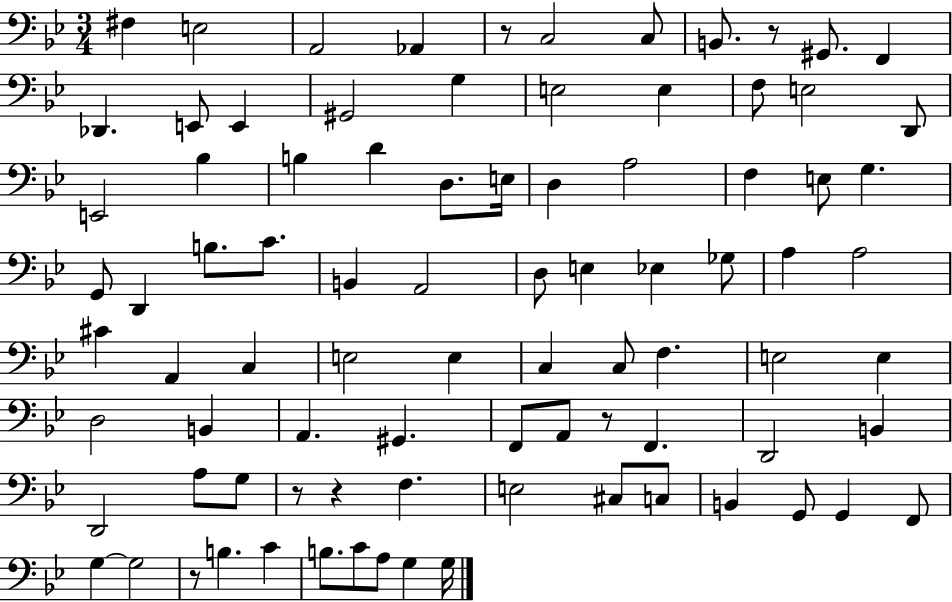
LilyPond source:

{
  \clef bass
  \numericTimeSignature
  \time 3/4
  \key bes \major
  fis4 e2 | a,2 aes,4 | r8 c2 c8 | b,8. r8 gis,8. f,4 | \break des,4. e,8 e,4 | gis,2 g4 | e2 e4 | f8 e2 d,8 | \break e,2 bes4 | b4 d'4 d8. e16 | d4 a2 | f4 e8 g4. | \break g,8 d,4 b8. c'8. | b,4 a,2 | d8 e4 ees4 ges8 | a4 a2 | \break cis'4 a,4 c4 | e2 e4 | c4 c8 f4. | e2 e4 | \break d2 b,4 | a,4. gis,4. | f,8 a,8 r8 f,4. | d,2 b,4 | \break d,2 a8 g8 | r8 r4 f4. | e2 cis8 c8 | b,4 g,8 g,4 f,8 | \break g4~ g2 | r8 b4. c'4 | b8. c'8 a8 g4 g16 | \bar "|."
}